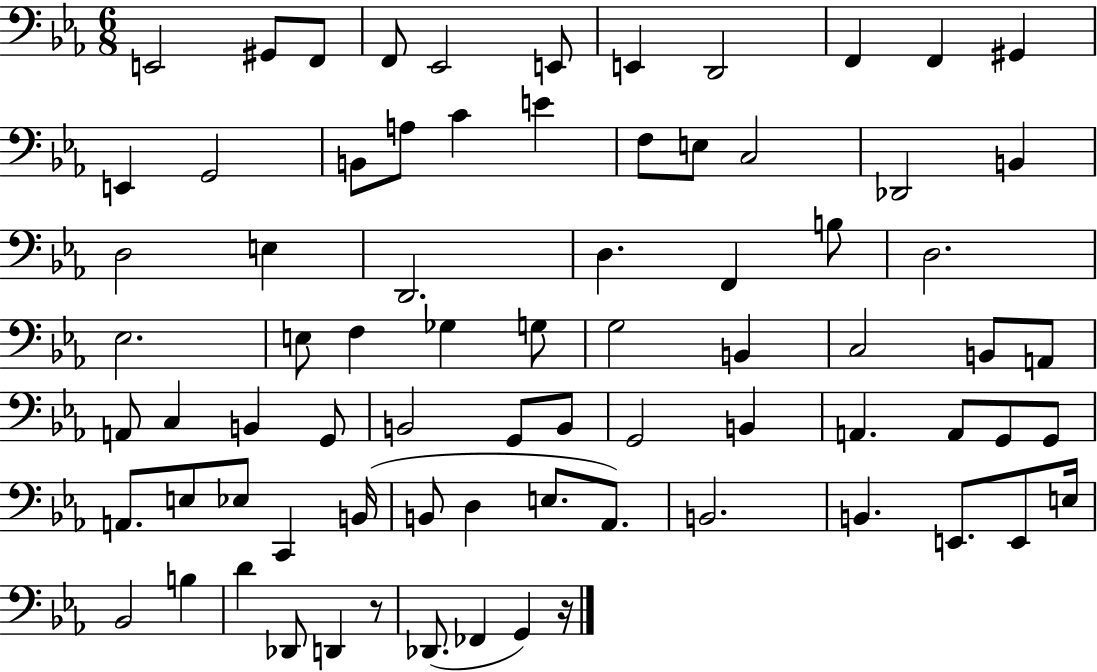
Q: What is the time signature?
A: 6/8